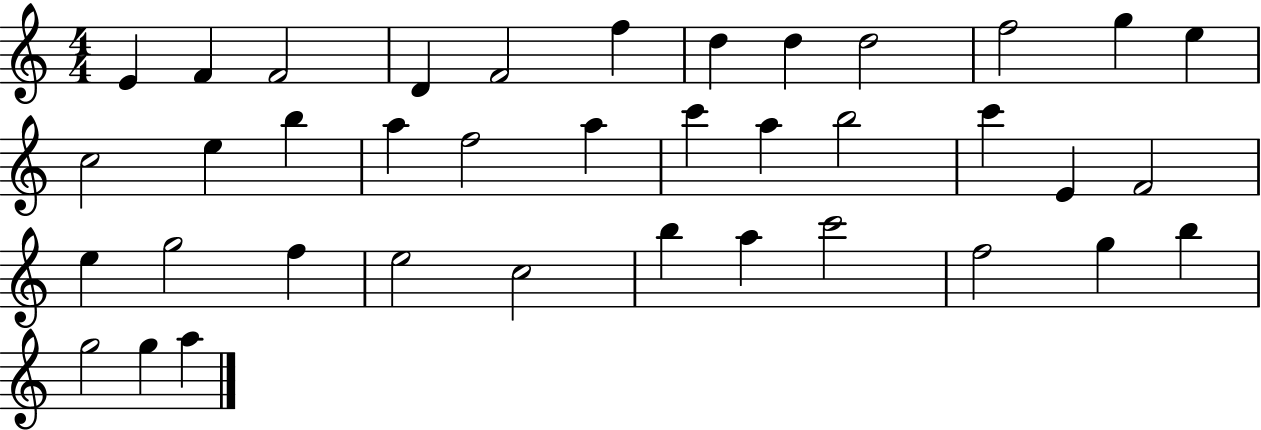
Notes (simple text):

E4/q F4/q F4/h D4/q F4/h F5/q D5/q D5/q D5/h F5/h G5/q E5/q C5/h E5/q B5/q A5/q F5/h A5/q C6/q A5/q B5/h C6/q E4/q F4/h E5/q G5/h F5/q E5/h C5/h B5/q A5/q C6/h F5/h G5/q B5/q G5/h G5/q A5/q